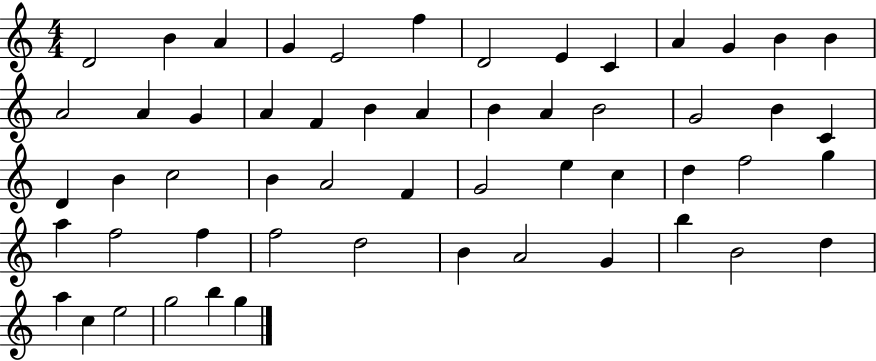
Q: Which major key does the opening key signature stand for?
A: C major